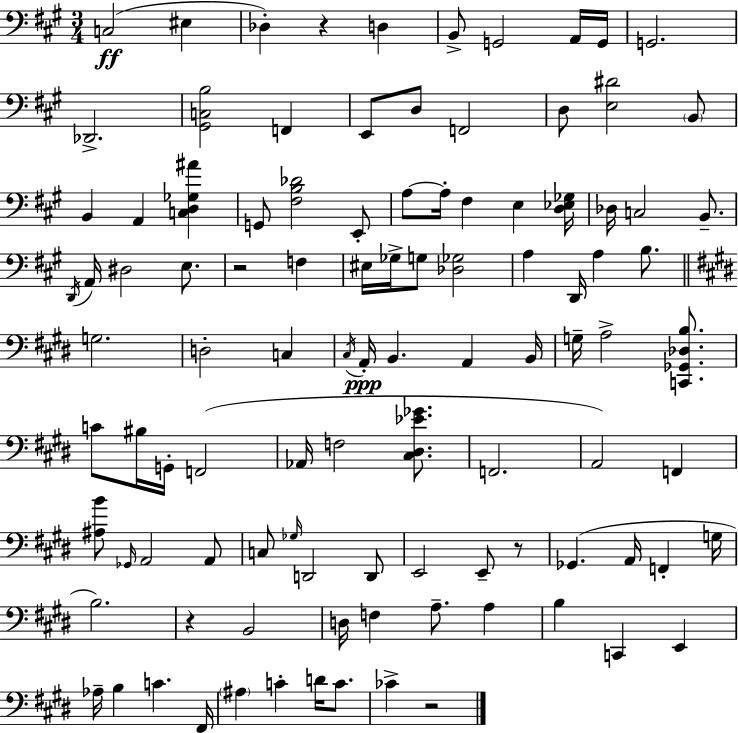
C3/h E#3/q Db3/q R/q D3/q B2/e G2/h A2/s G2/s G2/h. Db2/h. [G#2,C3,B3]/h F2/q E2/e D3/e F2/h D3/e [E3,D#4]/h B2/e B2/q A2/q [C3,D3,Gb3,A#4]/q G2/e [F#3,B3,Db4]/h E2/e A3/e A3/s F#3/q E3/q [D3,Eb3,Gb3]/s Db3/s C3/h B2/e. {D2/s} A2/s D#3/h E3/e. R/h F3/q E#3/s Gb3/s G3/e [Db3,Gb3]/h A3/q D2/s A3/q B3/e. G3/h. D3/h C3/q {C#3/s} A2/s B2/q. A2/q B2/s G3/s A3/h [C2,Gb2,Db3,B3]/e. C4/e B#3/s G2/s F2/h Ab2/s F3/h [C#3,D#3,Eb4,Gb4]/e. F2/h. A2/h F2/q [A#3,B4]/e {Gb2/s} A2/h A2/e C3/e {Gb3/s} D2/h D2/e E2/h E2/e R/e Gb2/q. A2/s F2/q G3/s B3/h. R/q B2/h D3/s F3/q A3/e. A3/q B3/q C2/q E2/q Ab3/s B3/q C4/q. F#2/s A#3/q C4/q D4/s C4/e. Cb4/q R/h